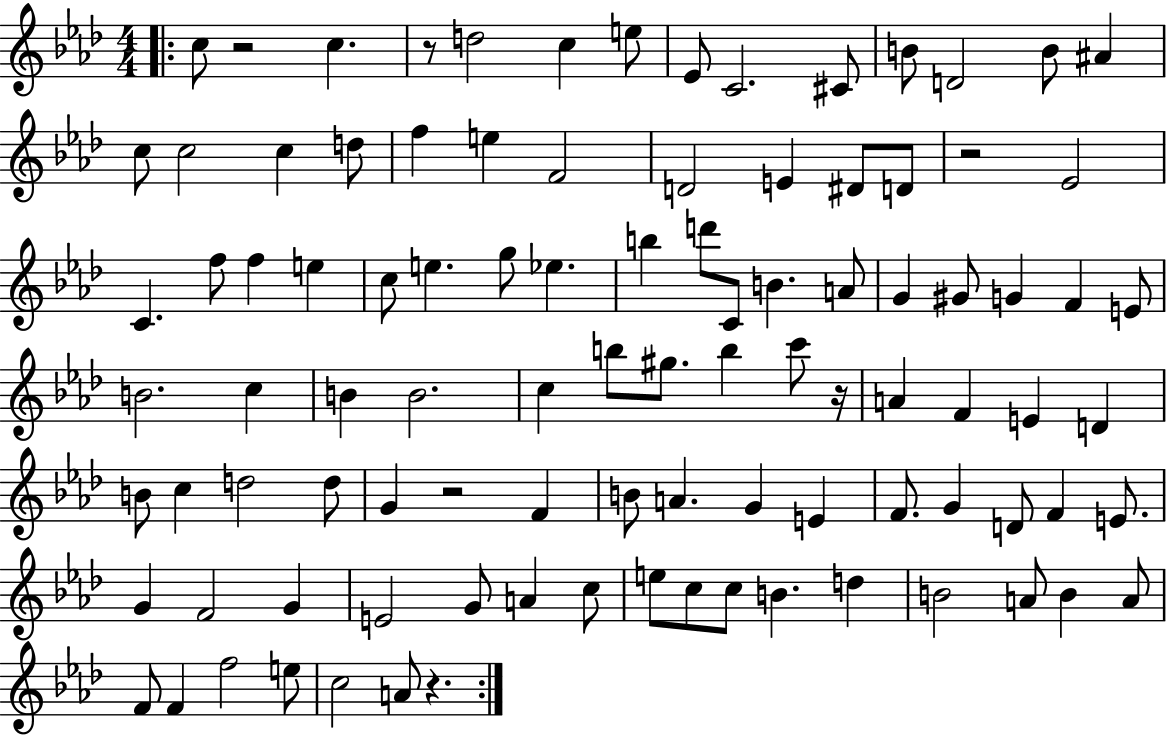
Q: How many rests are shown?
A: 6